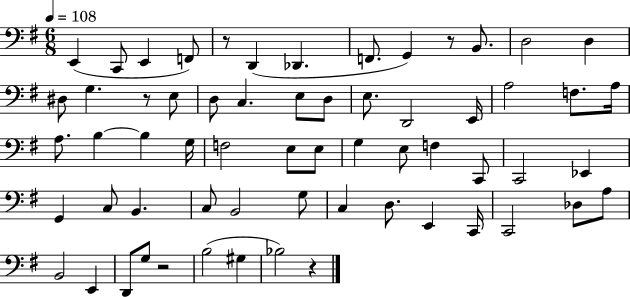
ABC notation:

X:1
T:
M:6/8
L:1/8
Q:1/4=108
K:G clef=bass
(E,,2 C,, E,,2 =F,,) | z (D,,2 _D,,3 | =F,,3/2 G,,2) z B,,3/2 | D,4 D,2 |
^D, G,3 z E, | D, C,3 E, D, | E,3/2 D,,4 E,,/2 | A,4 =F,3/2 A,/2 |
A,3/2 B,2- B,2 G,/2 | =F,4 E, E, | G,2 E, =F,2 C,, | C,,4 _E,,2 |
G,,2 C, B,,3 | C, B,,4 G, | C,2 D,3/2 E,,2 C,,/2 | C,,4 _D, A, |
B,,4 E,,2 | D,, G, z4 | (B,4 ^G,2 | _B,4) z2 |]